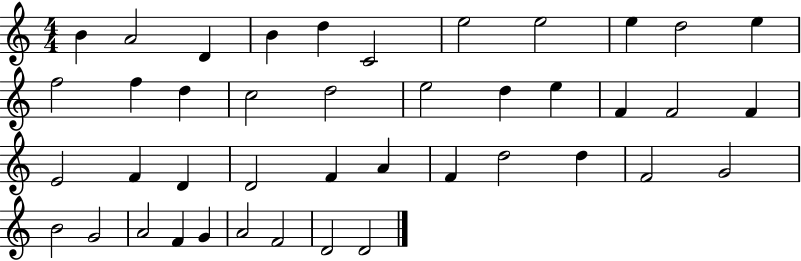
X:1
T:
M:4/4
L:1/8
K:C
B2 A4 D2 | B2 d2 C4 | e4 e4 | e2 d4 e2 |
f4 f2 d2 | c4 d4 | e4 d2 e2 | F2 F4 F2 |
E4 F2 D2 | D4 F2 A2 | F2 d4 d2 | F4 G4 |
B4 G4 | A4 F2 G2 | A4 F4 | D4 D4 |]